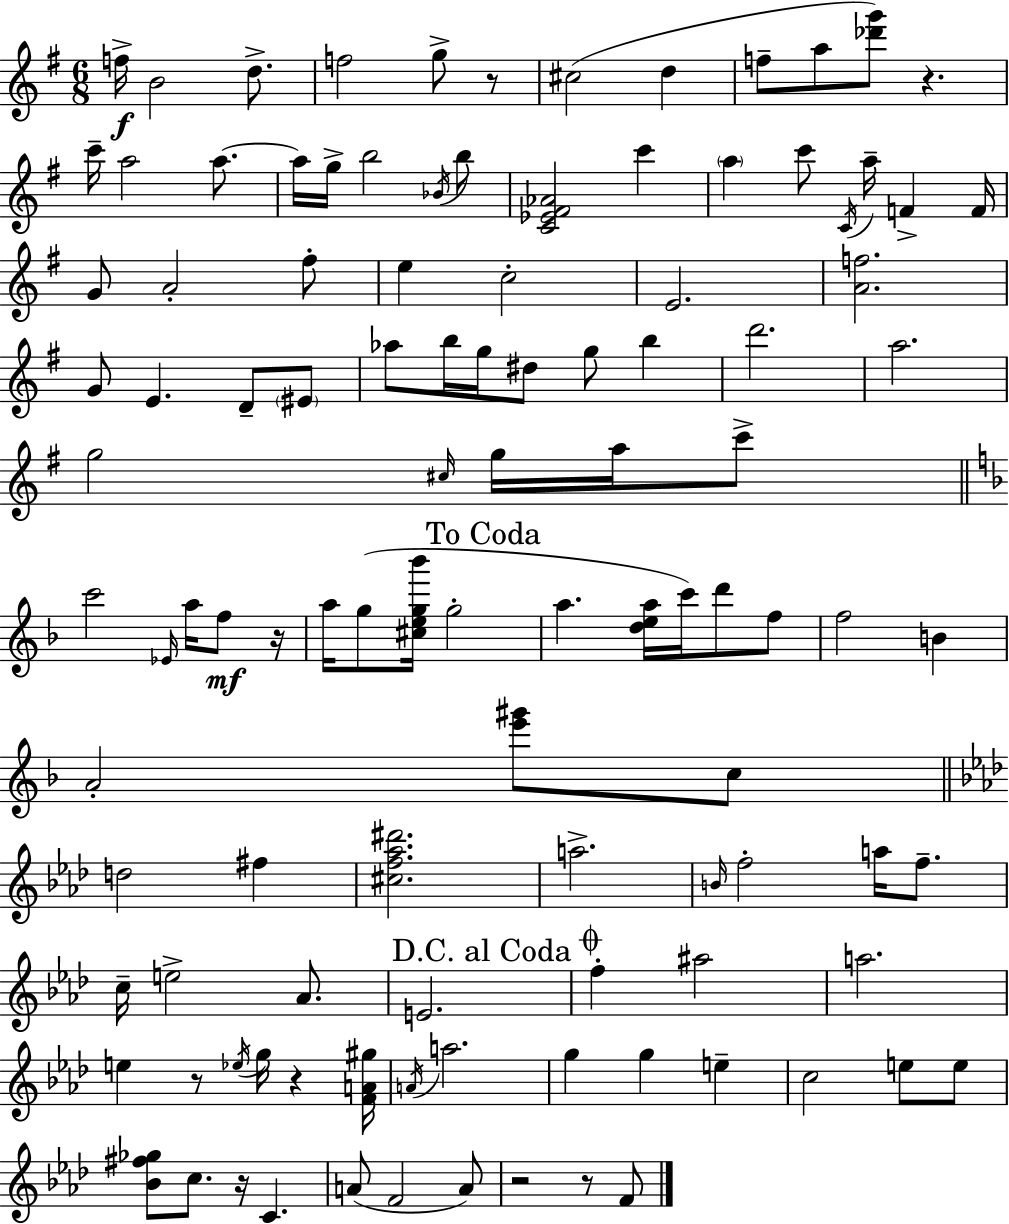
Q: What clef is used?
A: treble